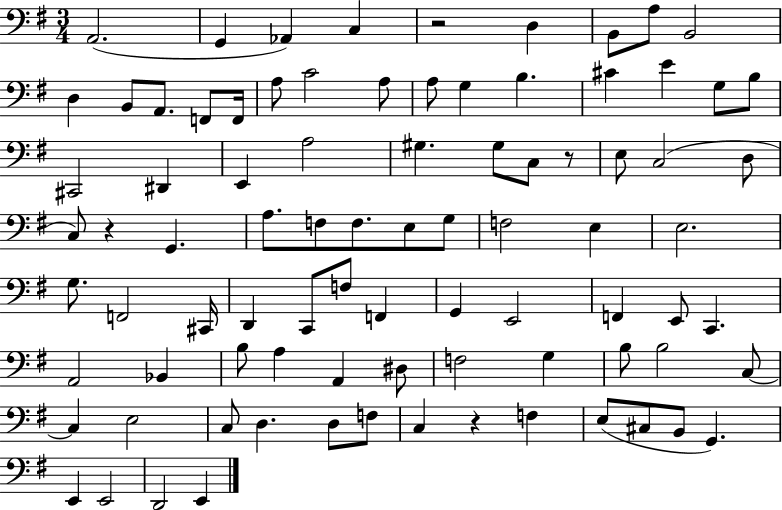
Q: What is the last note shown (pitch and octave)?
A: E2